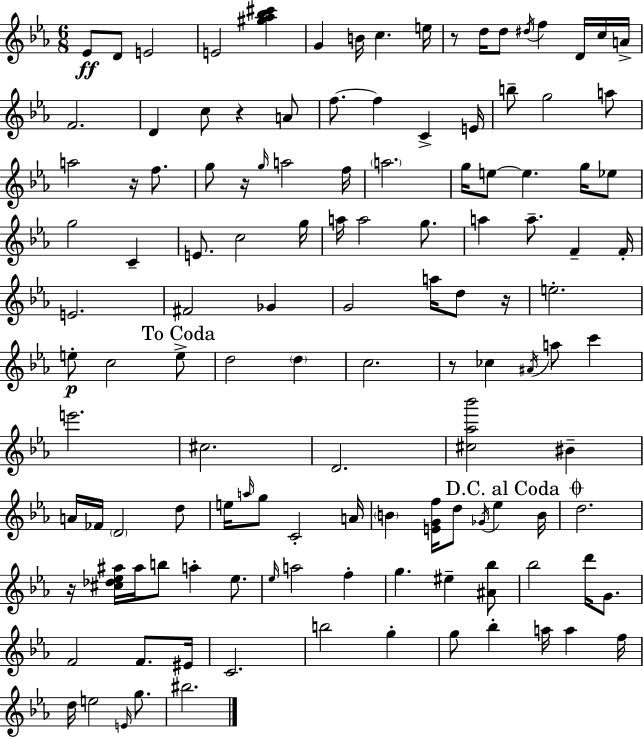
Eb4/e D4/e E4/h E4/h [G#5,Ab5,Bb5,C#6]/q G4/q B4/s C5/q. E5/s R/e D5/s D5/e {D#5/s} F5/q D4/s C5/s A4/s F4/h. D4/q C5/e R/q A4/e F5/e. F5/q C4/q E4/s B5/e G5/h A5/e A5/h R/s F5/e. G5/e R/s {G5/s} A5/h F5/s A5/h. G5/s E5/e E5/q. G5/s Eb5/e G5/h C4/q E4/e. C5/h G5/s A5/s A5/h G5/e. A5/q A5/e. F4/q F4/s E4/h. F#4/h Gb4/q G4/h A5/s D5/e R/s E5/h. E5/e C5/h E5/e D5/h D5/q C5/h. R/e Cb5/q {A#4/s} A5/e C6/q E6/h. C#5/h. D4/h. [C#5,Ab5,Bb6]/h B#4/q A4/s Fb4/s D4/h D5/e E5/s {A5/s} G5/e C4/h A4/s B4/q [E4,G4,F5]/s D5/e {Gb4/s} Eb5/q B4/s D5/h. R/s [C#5,Db5,Eb5,A#5]/s A#5/s B5/e A5/q Eb5/e. {Eb5/s} A5/h F5/q G5/q. E#5/q [A#4,Bb5]/e Bb5/h D6/s G4/e. F4/h F4/e. E#4/s C4/h. B5/h G5/q G5/e Bb5/q A5/s A5/q F5/s D5/s E5/h {E4/s} G5/e. B#5/h.